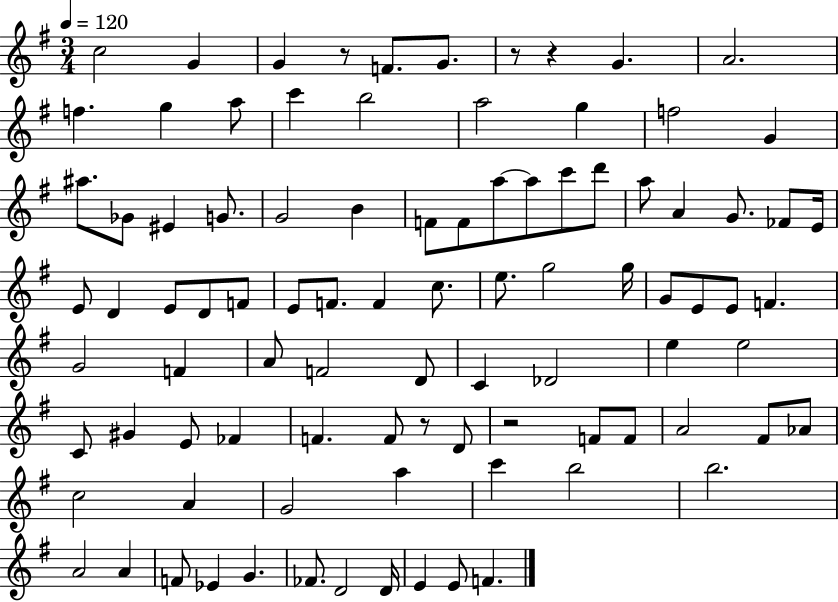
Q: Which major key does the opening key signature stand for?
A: G major